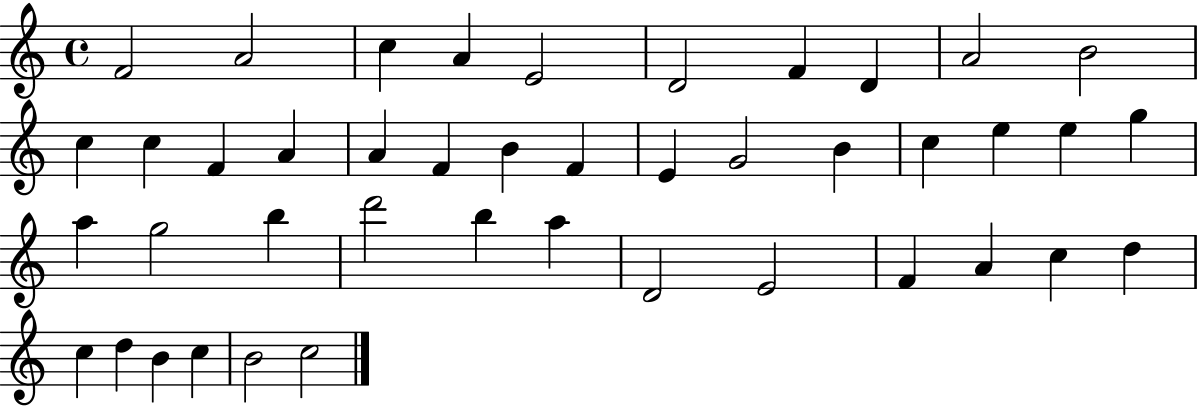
F4/h A4/h C5/q A4/q E4/h D4/h F4/q D4/q A4/h B4/h C5/q C5/q F4/q A4/q A4/q F4/q B4/q F4/q E4/q G4/h B4/q C5/q E5/q E5/q G5/q A5/q G5/h B5/q D6/h B5/q A5/q D4/h E4/h F4/q A4/q C5/q D5/q C5/q D5/q B4/q C5/q B4/h C5/h